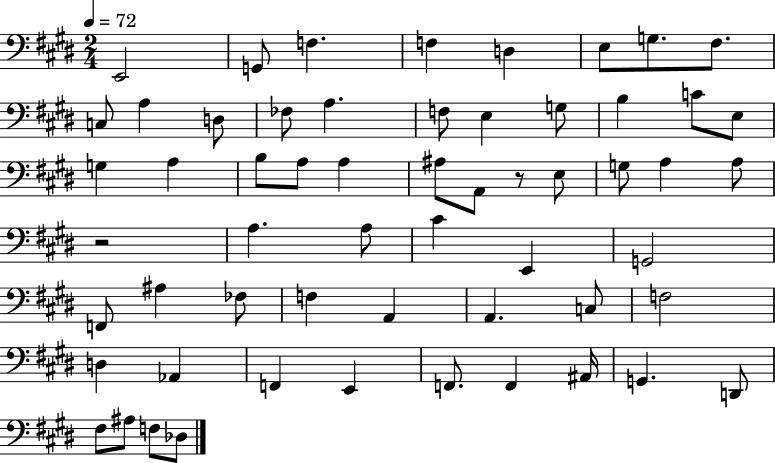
E2/h G2/e F3/q. F3/q D3/q E3/e G3/e. F#3/e. C3/e A3/q D3/e Fb3/e A3/q. F3/e E3/q G3/e B3/q C4/e E3/e G3/q A3/q B3/e A3/e A3/q A#3/e A2/e R/e E3/e G3/e A3/q A3/e R/h A3/q. A3/e C#4/q E2/q G2/h F2/e A#3/q Fb3/e F3/q A2/q A2/q. C3/e F3/h D3/q Ab2/q F2/q E2/q F2/e. F2/q A#2/s G2/q. D2/e F#3/e A#3/e F3/e Db3/e